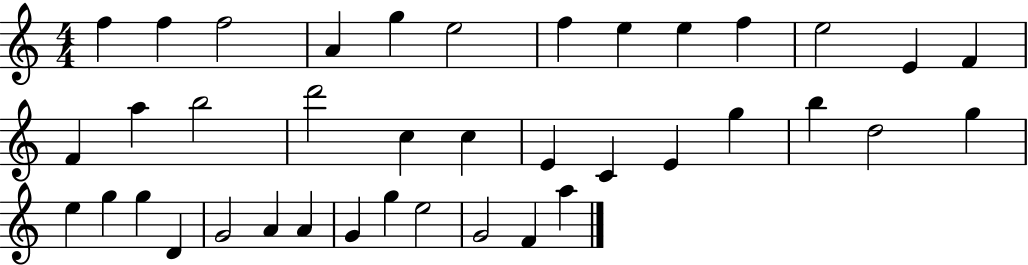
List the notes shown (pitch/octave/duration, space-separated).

F5/q F5/q F5/h A4/q G5/q E5/h F5/q E5/q E5/q F5/q E5/h E4/q F4/q F4/q A5/q B5/h D6/h C5/q C5/q E4/q C4/q E4/q G5/q B5/q D5/h G5/q E5/q G5/q G5/q D4/q G4/h A4/q A4/q G4/q G5/q E5/h G4/h F4/q A5/q